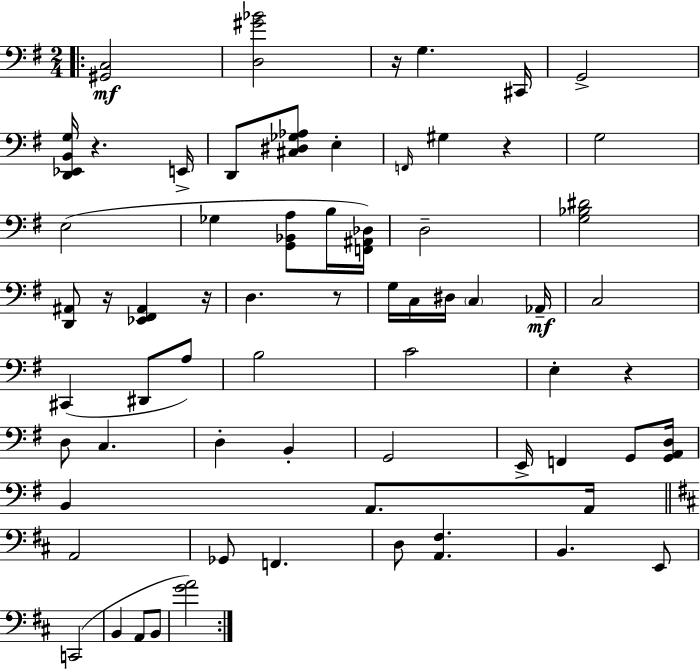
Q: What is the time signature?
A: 2/4